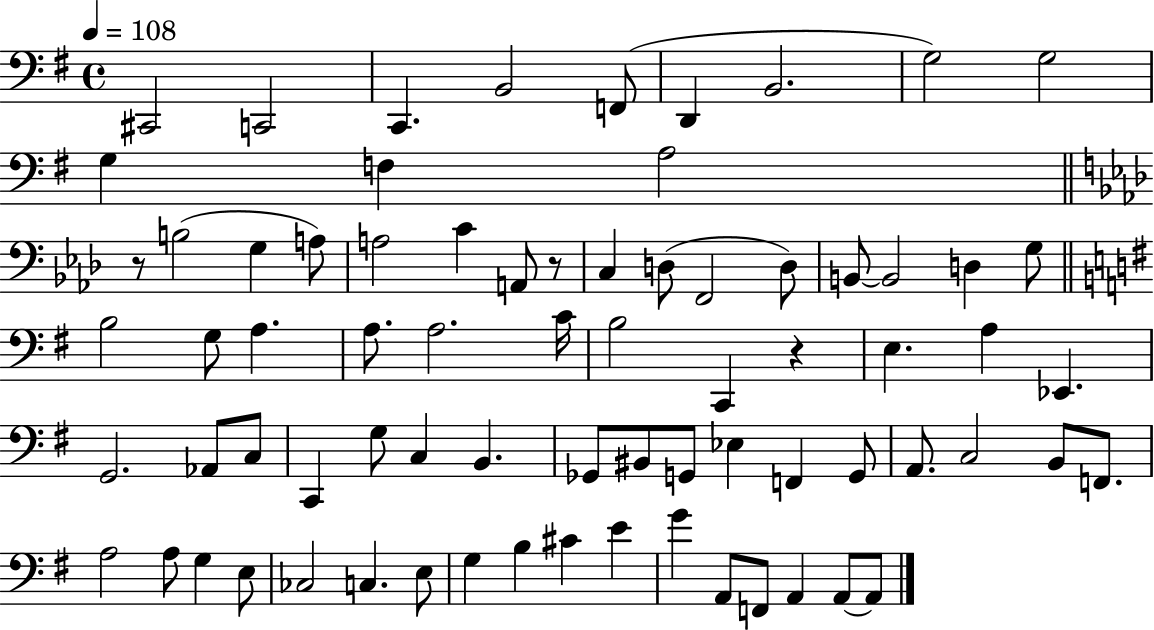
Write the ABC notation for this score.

X:1
T:
M:C
L:1/8
Q:1/4=108
K:G clef=bass
^C,,4 =C,,4 | C,,3 B,,4 (=F,, | D,,2 B,,6 | G,4) G,4 |
G,2 =F,2 A,4 ||
K:Ab clef=bass
z (=B,4 G,2 =A,) | =A,4 C2 =A,, z | C,2 (=D, F,,4 =D,) | =B,,- =B,,4 =D,2 G, ||
K:G clef=bass
B,4 G, A,3 | A,3/2 A,6 C/2 | B,4 C,,2 z2 | E,3 A,2 _E,,3 |
G,,6 _A,, C, | C,,2 G, C,2 B,,3 | _G,, ^B,, =G,, _E,2 =F,,2 =G,, | A,,3/2 C,4 B,, =F,,3/2 |
A,4 A, G,2 E, | _C,4 =C,3 E, | G,2 B,2 ^C2 E2 | G2 A,, =F,, A,,2 A,,- A,, |]